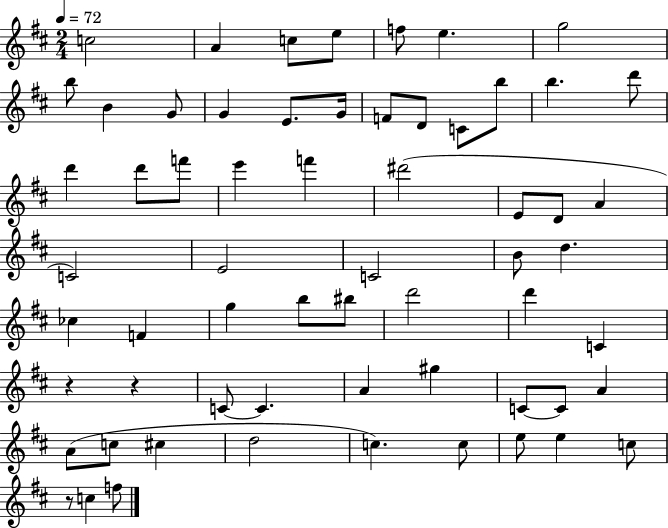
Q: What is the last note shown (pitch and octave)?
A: F5